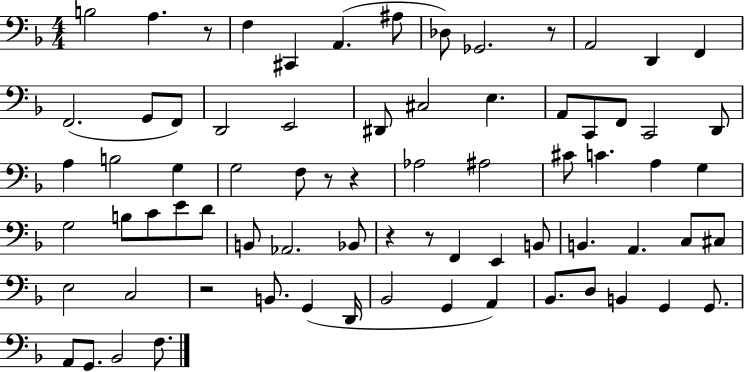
X:1
T:
M:4/4
L:1/8
K:F clef=bass
=B,4 A,3 z | F,2 ^C,,2 (A,,3 ^A, | _D,) _G,,6 z | A,,4 D,,2 F,,2 |
(F,,6 G,, F,,) | D,,4 E,,4 | ^D,, ^C,4 E,3 | A,, C,, F,, C,,4 D,, |
A,2 =B,4 G,2 | G,4 F, z z2 | _A,4 ^A,4 | ^C =C3 A,2 G,2 |
G,4 =B, C E D | =B,, _A,,6 _B,, | z2 z F,,2 E,,2 =B,, | =B,,3 A,,3 C, ^C, |
E,4 C,4 | z4 =B,,3/2 (G,,2 D,,/2 | B,,4 G,,2 A,,2) | B,,3/2 D, =B,,2 G,,2 G,,3/2 |
A,, G,,3/2 B,,4 F,3/2 |]